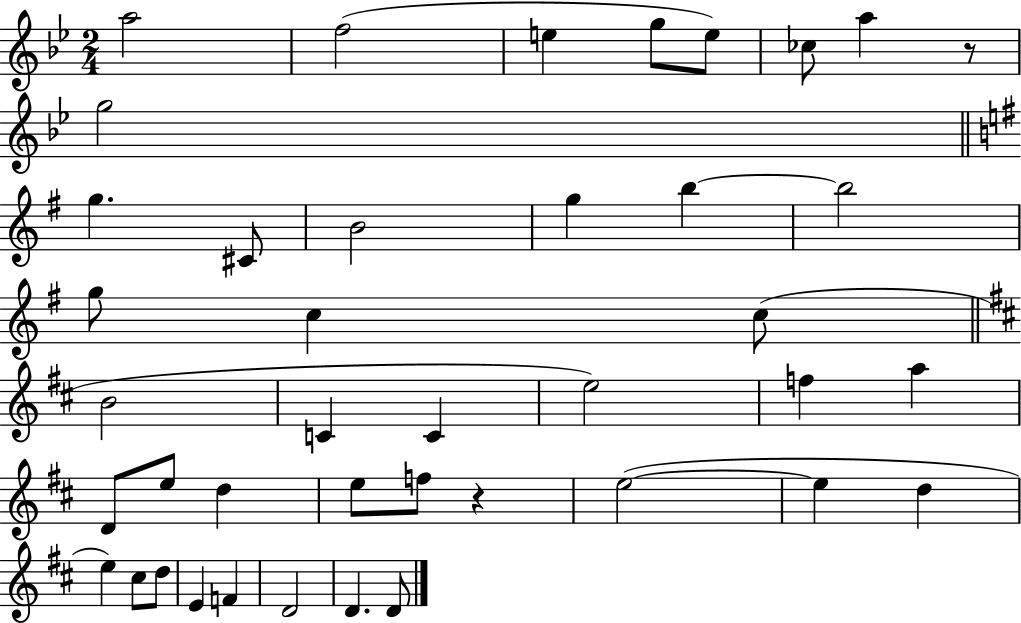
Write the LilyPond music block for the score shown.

{
  \clef treble
  \numericTimeSignature
  \time 2/4
  \key bes \major
  a''2 | f''2( | e''4 g''8 e''8) | ces''8 a''4 r8 | \break g''2 | \bar "||" \break \key e \minor g''4. cis'8 | b'2 | g''4 b''4~ | b''2 | \break g''8 c''4 c''8( | \bar "||" \break \key b \minor b'2 | c'4 c'4 | e''2) | f''4 a''4 | \break d'8 e''8 d''4 | e''8 f''8 r4 | e''2~( | e''4 d''4 | \break e''4) cis''8 d''8 | e'4 f'4 | d'2 | d'4. d'8 | \break \bar "|."
}